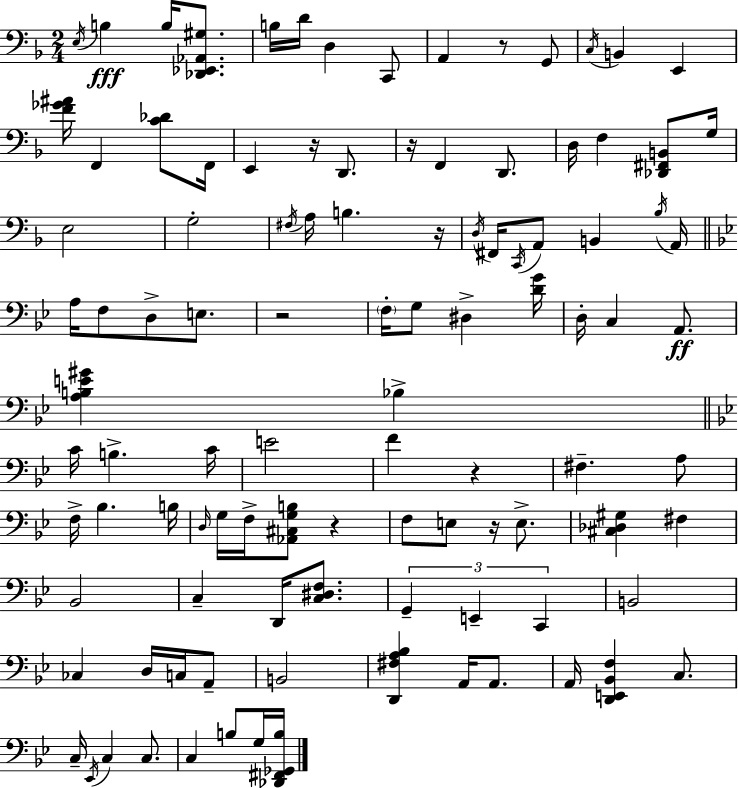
X:1
T:
M:2/4
L:1/8
K:Dm clef=bass
{/E,/2} !fff!=B,2 =B,/2 [_D,,_E,,_A,,^G,]3/2 | =B,/2 D/2 D,2 C,, | A,,2 z G,, | {/C,/2} =B,,2 E,,2 |
[F_G^A]/2 F,,2 [C_D] F,,/2 | E,,2 z/2 D,,3/2 | z/2 F,,2 D,,3/2 | D,/2 F,2 [_D,,^F,,=B,,] G,/2 |
E,4 | .G,4 | {/^F,/2} A,/2 =B,3 z/2 | {/D,/2} ^F,,/2 {/C,,/2} A,, =B,,2 {/_B,/2} A,,/2 ||
K:Gm clef=bass
A,/2 F, !accent!D, =E,3/2 | z4 | .F,/2 G, !accent!^D,2 [=DG]/2 | .D,/2 C,2 !ff!A,,3/2 |
[A,=B,=E^G]2 !accent!_B,2 ||
K:Bb clef=bass
C/2 !accent!=B,3 C/2 | =E4 | F2 z2 | !tenuto!^F,3 A, |
!accent!F,/2 B,3 =B,/2 | {D,/2} G,/2 !accent!F,/2 [_A,,^C,G,=B,] z2 | F, =E, z/2 !accent!=E,3/2 | [^C,_D,^G,]2 ^F,2 |
B,,4 | !tenuto!C,2 D,,/2 [C,^D,F,]3/2 | (3!tenuto!G,,2 !tenuto!=E,,2 C,,2 | =B,,4 |
_C,2 D,/2 =C,/2 !tenuto!A,, | =B,,4 | [D,,^F,A,B,]2 A,,/2 A,,3/2 | A,,/2 [D,,=E,,B,,F,]2 C,3/2 |
!tenuto!C,/2 {/E,,/2} C,2 C,3/2 | C,2 =B, G,/2 [_D,,^F,,_G,,=B,]/2 |]